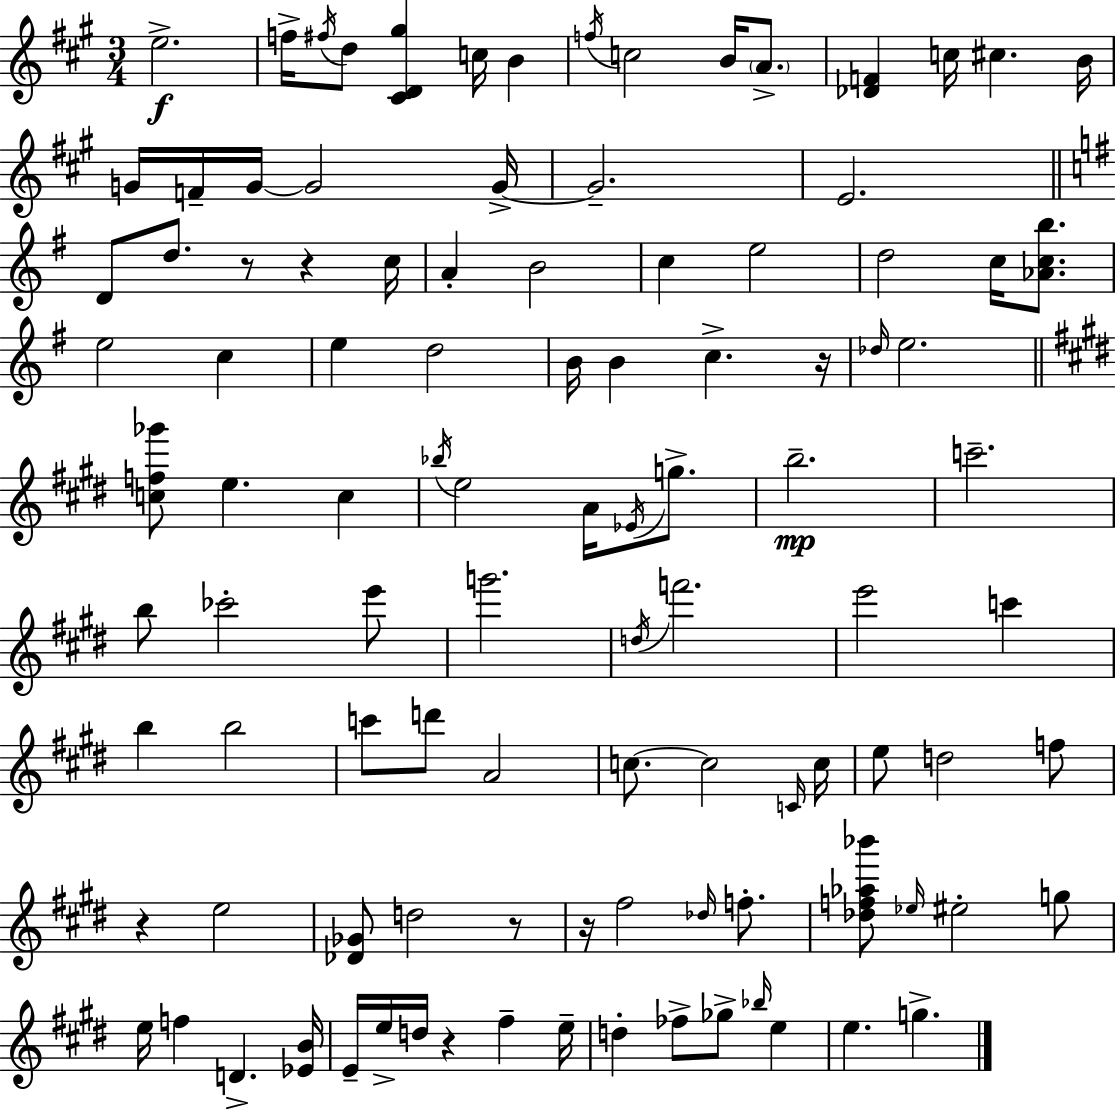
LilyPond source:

{
  \clef treble
  \numericTimeSignature
  \time 3/4
  \key a \major
  e''2.->\f | f''16-> \acciaccatura { fis''16 } d''8 <cis' d' gis''>4 c''16 b'4 | \acciaccatura { f''16 } c''2 b'16 \parenthesize a'8.-> | <des' f'>4 c''16 cis''4. b'16 | \break g'16 f'16-- g'16~ g'2 g'16->~ | g'2.-- | e'2. | \bar "||" \break \key e \minor d'8 d''8. r8 r4 c''16 | a'4-. b'2 | c''4 e''2 | d''2 c''16 <aes' c'' b''>8. | \break e''2 c''4 | e''4 d''2 | b'16 b'4 c''4.-> r16 | \grace { des''16 } e''2. | \break \bar "||" \break \key e \major <c'' f'' ges'''>8 e''4. c''4 | \acciaccatura { bes''16 } e''2 a'16 \acciaccatura { ees'16 } g''8.-> | b''2.--\mp | c'''2.-- | \break b''8 ces'''2-. e'''8 | g'''2. | \acciaccatura { d''16 } f'''2. | e'''2 c'''4 | \break b''4 b''2 | c'''8 d'''8 a'2 | c''8.~ c''2 \grace { c'16 } c''16 | e''8 d''2 f''8 | \break r4 e''2 | <des' ges'>8 d''2 r8 | r16 fis''2 \grace { des''16 } f''8.-. | <des'' f'' aes'' bes'''>8 \grace { ees''16 } eis''2-. g''8 | \break e''16 f''4 d'4.-> <ees' b'>16 | e'16-- e''16-> d''16 r4 fis''4-- e''16-- | d''4-. fes''8-> ges''8-> \grace { bes''16 } e''4 | e''4. g''4.-> | \break \bar "|."
}